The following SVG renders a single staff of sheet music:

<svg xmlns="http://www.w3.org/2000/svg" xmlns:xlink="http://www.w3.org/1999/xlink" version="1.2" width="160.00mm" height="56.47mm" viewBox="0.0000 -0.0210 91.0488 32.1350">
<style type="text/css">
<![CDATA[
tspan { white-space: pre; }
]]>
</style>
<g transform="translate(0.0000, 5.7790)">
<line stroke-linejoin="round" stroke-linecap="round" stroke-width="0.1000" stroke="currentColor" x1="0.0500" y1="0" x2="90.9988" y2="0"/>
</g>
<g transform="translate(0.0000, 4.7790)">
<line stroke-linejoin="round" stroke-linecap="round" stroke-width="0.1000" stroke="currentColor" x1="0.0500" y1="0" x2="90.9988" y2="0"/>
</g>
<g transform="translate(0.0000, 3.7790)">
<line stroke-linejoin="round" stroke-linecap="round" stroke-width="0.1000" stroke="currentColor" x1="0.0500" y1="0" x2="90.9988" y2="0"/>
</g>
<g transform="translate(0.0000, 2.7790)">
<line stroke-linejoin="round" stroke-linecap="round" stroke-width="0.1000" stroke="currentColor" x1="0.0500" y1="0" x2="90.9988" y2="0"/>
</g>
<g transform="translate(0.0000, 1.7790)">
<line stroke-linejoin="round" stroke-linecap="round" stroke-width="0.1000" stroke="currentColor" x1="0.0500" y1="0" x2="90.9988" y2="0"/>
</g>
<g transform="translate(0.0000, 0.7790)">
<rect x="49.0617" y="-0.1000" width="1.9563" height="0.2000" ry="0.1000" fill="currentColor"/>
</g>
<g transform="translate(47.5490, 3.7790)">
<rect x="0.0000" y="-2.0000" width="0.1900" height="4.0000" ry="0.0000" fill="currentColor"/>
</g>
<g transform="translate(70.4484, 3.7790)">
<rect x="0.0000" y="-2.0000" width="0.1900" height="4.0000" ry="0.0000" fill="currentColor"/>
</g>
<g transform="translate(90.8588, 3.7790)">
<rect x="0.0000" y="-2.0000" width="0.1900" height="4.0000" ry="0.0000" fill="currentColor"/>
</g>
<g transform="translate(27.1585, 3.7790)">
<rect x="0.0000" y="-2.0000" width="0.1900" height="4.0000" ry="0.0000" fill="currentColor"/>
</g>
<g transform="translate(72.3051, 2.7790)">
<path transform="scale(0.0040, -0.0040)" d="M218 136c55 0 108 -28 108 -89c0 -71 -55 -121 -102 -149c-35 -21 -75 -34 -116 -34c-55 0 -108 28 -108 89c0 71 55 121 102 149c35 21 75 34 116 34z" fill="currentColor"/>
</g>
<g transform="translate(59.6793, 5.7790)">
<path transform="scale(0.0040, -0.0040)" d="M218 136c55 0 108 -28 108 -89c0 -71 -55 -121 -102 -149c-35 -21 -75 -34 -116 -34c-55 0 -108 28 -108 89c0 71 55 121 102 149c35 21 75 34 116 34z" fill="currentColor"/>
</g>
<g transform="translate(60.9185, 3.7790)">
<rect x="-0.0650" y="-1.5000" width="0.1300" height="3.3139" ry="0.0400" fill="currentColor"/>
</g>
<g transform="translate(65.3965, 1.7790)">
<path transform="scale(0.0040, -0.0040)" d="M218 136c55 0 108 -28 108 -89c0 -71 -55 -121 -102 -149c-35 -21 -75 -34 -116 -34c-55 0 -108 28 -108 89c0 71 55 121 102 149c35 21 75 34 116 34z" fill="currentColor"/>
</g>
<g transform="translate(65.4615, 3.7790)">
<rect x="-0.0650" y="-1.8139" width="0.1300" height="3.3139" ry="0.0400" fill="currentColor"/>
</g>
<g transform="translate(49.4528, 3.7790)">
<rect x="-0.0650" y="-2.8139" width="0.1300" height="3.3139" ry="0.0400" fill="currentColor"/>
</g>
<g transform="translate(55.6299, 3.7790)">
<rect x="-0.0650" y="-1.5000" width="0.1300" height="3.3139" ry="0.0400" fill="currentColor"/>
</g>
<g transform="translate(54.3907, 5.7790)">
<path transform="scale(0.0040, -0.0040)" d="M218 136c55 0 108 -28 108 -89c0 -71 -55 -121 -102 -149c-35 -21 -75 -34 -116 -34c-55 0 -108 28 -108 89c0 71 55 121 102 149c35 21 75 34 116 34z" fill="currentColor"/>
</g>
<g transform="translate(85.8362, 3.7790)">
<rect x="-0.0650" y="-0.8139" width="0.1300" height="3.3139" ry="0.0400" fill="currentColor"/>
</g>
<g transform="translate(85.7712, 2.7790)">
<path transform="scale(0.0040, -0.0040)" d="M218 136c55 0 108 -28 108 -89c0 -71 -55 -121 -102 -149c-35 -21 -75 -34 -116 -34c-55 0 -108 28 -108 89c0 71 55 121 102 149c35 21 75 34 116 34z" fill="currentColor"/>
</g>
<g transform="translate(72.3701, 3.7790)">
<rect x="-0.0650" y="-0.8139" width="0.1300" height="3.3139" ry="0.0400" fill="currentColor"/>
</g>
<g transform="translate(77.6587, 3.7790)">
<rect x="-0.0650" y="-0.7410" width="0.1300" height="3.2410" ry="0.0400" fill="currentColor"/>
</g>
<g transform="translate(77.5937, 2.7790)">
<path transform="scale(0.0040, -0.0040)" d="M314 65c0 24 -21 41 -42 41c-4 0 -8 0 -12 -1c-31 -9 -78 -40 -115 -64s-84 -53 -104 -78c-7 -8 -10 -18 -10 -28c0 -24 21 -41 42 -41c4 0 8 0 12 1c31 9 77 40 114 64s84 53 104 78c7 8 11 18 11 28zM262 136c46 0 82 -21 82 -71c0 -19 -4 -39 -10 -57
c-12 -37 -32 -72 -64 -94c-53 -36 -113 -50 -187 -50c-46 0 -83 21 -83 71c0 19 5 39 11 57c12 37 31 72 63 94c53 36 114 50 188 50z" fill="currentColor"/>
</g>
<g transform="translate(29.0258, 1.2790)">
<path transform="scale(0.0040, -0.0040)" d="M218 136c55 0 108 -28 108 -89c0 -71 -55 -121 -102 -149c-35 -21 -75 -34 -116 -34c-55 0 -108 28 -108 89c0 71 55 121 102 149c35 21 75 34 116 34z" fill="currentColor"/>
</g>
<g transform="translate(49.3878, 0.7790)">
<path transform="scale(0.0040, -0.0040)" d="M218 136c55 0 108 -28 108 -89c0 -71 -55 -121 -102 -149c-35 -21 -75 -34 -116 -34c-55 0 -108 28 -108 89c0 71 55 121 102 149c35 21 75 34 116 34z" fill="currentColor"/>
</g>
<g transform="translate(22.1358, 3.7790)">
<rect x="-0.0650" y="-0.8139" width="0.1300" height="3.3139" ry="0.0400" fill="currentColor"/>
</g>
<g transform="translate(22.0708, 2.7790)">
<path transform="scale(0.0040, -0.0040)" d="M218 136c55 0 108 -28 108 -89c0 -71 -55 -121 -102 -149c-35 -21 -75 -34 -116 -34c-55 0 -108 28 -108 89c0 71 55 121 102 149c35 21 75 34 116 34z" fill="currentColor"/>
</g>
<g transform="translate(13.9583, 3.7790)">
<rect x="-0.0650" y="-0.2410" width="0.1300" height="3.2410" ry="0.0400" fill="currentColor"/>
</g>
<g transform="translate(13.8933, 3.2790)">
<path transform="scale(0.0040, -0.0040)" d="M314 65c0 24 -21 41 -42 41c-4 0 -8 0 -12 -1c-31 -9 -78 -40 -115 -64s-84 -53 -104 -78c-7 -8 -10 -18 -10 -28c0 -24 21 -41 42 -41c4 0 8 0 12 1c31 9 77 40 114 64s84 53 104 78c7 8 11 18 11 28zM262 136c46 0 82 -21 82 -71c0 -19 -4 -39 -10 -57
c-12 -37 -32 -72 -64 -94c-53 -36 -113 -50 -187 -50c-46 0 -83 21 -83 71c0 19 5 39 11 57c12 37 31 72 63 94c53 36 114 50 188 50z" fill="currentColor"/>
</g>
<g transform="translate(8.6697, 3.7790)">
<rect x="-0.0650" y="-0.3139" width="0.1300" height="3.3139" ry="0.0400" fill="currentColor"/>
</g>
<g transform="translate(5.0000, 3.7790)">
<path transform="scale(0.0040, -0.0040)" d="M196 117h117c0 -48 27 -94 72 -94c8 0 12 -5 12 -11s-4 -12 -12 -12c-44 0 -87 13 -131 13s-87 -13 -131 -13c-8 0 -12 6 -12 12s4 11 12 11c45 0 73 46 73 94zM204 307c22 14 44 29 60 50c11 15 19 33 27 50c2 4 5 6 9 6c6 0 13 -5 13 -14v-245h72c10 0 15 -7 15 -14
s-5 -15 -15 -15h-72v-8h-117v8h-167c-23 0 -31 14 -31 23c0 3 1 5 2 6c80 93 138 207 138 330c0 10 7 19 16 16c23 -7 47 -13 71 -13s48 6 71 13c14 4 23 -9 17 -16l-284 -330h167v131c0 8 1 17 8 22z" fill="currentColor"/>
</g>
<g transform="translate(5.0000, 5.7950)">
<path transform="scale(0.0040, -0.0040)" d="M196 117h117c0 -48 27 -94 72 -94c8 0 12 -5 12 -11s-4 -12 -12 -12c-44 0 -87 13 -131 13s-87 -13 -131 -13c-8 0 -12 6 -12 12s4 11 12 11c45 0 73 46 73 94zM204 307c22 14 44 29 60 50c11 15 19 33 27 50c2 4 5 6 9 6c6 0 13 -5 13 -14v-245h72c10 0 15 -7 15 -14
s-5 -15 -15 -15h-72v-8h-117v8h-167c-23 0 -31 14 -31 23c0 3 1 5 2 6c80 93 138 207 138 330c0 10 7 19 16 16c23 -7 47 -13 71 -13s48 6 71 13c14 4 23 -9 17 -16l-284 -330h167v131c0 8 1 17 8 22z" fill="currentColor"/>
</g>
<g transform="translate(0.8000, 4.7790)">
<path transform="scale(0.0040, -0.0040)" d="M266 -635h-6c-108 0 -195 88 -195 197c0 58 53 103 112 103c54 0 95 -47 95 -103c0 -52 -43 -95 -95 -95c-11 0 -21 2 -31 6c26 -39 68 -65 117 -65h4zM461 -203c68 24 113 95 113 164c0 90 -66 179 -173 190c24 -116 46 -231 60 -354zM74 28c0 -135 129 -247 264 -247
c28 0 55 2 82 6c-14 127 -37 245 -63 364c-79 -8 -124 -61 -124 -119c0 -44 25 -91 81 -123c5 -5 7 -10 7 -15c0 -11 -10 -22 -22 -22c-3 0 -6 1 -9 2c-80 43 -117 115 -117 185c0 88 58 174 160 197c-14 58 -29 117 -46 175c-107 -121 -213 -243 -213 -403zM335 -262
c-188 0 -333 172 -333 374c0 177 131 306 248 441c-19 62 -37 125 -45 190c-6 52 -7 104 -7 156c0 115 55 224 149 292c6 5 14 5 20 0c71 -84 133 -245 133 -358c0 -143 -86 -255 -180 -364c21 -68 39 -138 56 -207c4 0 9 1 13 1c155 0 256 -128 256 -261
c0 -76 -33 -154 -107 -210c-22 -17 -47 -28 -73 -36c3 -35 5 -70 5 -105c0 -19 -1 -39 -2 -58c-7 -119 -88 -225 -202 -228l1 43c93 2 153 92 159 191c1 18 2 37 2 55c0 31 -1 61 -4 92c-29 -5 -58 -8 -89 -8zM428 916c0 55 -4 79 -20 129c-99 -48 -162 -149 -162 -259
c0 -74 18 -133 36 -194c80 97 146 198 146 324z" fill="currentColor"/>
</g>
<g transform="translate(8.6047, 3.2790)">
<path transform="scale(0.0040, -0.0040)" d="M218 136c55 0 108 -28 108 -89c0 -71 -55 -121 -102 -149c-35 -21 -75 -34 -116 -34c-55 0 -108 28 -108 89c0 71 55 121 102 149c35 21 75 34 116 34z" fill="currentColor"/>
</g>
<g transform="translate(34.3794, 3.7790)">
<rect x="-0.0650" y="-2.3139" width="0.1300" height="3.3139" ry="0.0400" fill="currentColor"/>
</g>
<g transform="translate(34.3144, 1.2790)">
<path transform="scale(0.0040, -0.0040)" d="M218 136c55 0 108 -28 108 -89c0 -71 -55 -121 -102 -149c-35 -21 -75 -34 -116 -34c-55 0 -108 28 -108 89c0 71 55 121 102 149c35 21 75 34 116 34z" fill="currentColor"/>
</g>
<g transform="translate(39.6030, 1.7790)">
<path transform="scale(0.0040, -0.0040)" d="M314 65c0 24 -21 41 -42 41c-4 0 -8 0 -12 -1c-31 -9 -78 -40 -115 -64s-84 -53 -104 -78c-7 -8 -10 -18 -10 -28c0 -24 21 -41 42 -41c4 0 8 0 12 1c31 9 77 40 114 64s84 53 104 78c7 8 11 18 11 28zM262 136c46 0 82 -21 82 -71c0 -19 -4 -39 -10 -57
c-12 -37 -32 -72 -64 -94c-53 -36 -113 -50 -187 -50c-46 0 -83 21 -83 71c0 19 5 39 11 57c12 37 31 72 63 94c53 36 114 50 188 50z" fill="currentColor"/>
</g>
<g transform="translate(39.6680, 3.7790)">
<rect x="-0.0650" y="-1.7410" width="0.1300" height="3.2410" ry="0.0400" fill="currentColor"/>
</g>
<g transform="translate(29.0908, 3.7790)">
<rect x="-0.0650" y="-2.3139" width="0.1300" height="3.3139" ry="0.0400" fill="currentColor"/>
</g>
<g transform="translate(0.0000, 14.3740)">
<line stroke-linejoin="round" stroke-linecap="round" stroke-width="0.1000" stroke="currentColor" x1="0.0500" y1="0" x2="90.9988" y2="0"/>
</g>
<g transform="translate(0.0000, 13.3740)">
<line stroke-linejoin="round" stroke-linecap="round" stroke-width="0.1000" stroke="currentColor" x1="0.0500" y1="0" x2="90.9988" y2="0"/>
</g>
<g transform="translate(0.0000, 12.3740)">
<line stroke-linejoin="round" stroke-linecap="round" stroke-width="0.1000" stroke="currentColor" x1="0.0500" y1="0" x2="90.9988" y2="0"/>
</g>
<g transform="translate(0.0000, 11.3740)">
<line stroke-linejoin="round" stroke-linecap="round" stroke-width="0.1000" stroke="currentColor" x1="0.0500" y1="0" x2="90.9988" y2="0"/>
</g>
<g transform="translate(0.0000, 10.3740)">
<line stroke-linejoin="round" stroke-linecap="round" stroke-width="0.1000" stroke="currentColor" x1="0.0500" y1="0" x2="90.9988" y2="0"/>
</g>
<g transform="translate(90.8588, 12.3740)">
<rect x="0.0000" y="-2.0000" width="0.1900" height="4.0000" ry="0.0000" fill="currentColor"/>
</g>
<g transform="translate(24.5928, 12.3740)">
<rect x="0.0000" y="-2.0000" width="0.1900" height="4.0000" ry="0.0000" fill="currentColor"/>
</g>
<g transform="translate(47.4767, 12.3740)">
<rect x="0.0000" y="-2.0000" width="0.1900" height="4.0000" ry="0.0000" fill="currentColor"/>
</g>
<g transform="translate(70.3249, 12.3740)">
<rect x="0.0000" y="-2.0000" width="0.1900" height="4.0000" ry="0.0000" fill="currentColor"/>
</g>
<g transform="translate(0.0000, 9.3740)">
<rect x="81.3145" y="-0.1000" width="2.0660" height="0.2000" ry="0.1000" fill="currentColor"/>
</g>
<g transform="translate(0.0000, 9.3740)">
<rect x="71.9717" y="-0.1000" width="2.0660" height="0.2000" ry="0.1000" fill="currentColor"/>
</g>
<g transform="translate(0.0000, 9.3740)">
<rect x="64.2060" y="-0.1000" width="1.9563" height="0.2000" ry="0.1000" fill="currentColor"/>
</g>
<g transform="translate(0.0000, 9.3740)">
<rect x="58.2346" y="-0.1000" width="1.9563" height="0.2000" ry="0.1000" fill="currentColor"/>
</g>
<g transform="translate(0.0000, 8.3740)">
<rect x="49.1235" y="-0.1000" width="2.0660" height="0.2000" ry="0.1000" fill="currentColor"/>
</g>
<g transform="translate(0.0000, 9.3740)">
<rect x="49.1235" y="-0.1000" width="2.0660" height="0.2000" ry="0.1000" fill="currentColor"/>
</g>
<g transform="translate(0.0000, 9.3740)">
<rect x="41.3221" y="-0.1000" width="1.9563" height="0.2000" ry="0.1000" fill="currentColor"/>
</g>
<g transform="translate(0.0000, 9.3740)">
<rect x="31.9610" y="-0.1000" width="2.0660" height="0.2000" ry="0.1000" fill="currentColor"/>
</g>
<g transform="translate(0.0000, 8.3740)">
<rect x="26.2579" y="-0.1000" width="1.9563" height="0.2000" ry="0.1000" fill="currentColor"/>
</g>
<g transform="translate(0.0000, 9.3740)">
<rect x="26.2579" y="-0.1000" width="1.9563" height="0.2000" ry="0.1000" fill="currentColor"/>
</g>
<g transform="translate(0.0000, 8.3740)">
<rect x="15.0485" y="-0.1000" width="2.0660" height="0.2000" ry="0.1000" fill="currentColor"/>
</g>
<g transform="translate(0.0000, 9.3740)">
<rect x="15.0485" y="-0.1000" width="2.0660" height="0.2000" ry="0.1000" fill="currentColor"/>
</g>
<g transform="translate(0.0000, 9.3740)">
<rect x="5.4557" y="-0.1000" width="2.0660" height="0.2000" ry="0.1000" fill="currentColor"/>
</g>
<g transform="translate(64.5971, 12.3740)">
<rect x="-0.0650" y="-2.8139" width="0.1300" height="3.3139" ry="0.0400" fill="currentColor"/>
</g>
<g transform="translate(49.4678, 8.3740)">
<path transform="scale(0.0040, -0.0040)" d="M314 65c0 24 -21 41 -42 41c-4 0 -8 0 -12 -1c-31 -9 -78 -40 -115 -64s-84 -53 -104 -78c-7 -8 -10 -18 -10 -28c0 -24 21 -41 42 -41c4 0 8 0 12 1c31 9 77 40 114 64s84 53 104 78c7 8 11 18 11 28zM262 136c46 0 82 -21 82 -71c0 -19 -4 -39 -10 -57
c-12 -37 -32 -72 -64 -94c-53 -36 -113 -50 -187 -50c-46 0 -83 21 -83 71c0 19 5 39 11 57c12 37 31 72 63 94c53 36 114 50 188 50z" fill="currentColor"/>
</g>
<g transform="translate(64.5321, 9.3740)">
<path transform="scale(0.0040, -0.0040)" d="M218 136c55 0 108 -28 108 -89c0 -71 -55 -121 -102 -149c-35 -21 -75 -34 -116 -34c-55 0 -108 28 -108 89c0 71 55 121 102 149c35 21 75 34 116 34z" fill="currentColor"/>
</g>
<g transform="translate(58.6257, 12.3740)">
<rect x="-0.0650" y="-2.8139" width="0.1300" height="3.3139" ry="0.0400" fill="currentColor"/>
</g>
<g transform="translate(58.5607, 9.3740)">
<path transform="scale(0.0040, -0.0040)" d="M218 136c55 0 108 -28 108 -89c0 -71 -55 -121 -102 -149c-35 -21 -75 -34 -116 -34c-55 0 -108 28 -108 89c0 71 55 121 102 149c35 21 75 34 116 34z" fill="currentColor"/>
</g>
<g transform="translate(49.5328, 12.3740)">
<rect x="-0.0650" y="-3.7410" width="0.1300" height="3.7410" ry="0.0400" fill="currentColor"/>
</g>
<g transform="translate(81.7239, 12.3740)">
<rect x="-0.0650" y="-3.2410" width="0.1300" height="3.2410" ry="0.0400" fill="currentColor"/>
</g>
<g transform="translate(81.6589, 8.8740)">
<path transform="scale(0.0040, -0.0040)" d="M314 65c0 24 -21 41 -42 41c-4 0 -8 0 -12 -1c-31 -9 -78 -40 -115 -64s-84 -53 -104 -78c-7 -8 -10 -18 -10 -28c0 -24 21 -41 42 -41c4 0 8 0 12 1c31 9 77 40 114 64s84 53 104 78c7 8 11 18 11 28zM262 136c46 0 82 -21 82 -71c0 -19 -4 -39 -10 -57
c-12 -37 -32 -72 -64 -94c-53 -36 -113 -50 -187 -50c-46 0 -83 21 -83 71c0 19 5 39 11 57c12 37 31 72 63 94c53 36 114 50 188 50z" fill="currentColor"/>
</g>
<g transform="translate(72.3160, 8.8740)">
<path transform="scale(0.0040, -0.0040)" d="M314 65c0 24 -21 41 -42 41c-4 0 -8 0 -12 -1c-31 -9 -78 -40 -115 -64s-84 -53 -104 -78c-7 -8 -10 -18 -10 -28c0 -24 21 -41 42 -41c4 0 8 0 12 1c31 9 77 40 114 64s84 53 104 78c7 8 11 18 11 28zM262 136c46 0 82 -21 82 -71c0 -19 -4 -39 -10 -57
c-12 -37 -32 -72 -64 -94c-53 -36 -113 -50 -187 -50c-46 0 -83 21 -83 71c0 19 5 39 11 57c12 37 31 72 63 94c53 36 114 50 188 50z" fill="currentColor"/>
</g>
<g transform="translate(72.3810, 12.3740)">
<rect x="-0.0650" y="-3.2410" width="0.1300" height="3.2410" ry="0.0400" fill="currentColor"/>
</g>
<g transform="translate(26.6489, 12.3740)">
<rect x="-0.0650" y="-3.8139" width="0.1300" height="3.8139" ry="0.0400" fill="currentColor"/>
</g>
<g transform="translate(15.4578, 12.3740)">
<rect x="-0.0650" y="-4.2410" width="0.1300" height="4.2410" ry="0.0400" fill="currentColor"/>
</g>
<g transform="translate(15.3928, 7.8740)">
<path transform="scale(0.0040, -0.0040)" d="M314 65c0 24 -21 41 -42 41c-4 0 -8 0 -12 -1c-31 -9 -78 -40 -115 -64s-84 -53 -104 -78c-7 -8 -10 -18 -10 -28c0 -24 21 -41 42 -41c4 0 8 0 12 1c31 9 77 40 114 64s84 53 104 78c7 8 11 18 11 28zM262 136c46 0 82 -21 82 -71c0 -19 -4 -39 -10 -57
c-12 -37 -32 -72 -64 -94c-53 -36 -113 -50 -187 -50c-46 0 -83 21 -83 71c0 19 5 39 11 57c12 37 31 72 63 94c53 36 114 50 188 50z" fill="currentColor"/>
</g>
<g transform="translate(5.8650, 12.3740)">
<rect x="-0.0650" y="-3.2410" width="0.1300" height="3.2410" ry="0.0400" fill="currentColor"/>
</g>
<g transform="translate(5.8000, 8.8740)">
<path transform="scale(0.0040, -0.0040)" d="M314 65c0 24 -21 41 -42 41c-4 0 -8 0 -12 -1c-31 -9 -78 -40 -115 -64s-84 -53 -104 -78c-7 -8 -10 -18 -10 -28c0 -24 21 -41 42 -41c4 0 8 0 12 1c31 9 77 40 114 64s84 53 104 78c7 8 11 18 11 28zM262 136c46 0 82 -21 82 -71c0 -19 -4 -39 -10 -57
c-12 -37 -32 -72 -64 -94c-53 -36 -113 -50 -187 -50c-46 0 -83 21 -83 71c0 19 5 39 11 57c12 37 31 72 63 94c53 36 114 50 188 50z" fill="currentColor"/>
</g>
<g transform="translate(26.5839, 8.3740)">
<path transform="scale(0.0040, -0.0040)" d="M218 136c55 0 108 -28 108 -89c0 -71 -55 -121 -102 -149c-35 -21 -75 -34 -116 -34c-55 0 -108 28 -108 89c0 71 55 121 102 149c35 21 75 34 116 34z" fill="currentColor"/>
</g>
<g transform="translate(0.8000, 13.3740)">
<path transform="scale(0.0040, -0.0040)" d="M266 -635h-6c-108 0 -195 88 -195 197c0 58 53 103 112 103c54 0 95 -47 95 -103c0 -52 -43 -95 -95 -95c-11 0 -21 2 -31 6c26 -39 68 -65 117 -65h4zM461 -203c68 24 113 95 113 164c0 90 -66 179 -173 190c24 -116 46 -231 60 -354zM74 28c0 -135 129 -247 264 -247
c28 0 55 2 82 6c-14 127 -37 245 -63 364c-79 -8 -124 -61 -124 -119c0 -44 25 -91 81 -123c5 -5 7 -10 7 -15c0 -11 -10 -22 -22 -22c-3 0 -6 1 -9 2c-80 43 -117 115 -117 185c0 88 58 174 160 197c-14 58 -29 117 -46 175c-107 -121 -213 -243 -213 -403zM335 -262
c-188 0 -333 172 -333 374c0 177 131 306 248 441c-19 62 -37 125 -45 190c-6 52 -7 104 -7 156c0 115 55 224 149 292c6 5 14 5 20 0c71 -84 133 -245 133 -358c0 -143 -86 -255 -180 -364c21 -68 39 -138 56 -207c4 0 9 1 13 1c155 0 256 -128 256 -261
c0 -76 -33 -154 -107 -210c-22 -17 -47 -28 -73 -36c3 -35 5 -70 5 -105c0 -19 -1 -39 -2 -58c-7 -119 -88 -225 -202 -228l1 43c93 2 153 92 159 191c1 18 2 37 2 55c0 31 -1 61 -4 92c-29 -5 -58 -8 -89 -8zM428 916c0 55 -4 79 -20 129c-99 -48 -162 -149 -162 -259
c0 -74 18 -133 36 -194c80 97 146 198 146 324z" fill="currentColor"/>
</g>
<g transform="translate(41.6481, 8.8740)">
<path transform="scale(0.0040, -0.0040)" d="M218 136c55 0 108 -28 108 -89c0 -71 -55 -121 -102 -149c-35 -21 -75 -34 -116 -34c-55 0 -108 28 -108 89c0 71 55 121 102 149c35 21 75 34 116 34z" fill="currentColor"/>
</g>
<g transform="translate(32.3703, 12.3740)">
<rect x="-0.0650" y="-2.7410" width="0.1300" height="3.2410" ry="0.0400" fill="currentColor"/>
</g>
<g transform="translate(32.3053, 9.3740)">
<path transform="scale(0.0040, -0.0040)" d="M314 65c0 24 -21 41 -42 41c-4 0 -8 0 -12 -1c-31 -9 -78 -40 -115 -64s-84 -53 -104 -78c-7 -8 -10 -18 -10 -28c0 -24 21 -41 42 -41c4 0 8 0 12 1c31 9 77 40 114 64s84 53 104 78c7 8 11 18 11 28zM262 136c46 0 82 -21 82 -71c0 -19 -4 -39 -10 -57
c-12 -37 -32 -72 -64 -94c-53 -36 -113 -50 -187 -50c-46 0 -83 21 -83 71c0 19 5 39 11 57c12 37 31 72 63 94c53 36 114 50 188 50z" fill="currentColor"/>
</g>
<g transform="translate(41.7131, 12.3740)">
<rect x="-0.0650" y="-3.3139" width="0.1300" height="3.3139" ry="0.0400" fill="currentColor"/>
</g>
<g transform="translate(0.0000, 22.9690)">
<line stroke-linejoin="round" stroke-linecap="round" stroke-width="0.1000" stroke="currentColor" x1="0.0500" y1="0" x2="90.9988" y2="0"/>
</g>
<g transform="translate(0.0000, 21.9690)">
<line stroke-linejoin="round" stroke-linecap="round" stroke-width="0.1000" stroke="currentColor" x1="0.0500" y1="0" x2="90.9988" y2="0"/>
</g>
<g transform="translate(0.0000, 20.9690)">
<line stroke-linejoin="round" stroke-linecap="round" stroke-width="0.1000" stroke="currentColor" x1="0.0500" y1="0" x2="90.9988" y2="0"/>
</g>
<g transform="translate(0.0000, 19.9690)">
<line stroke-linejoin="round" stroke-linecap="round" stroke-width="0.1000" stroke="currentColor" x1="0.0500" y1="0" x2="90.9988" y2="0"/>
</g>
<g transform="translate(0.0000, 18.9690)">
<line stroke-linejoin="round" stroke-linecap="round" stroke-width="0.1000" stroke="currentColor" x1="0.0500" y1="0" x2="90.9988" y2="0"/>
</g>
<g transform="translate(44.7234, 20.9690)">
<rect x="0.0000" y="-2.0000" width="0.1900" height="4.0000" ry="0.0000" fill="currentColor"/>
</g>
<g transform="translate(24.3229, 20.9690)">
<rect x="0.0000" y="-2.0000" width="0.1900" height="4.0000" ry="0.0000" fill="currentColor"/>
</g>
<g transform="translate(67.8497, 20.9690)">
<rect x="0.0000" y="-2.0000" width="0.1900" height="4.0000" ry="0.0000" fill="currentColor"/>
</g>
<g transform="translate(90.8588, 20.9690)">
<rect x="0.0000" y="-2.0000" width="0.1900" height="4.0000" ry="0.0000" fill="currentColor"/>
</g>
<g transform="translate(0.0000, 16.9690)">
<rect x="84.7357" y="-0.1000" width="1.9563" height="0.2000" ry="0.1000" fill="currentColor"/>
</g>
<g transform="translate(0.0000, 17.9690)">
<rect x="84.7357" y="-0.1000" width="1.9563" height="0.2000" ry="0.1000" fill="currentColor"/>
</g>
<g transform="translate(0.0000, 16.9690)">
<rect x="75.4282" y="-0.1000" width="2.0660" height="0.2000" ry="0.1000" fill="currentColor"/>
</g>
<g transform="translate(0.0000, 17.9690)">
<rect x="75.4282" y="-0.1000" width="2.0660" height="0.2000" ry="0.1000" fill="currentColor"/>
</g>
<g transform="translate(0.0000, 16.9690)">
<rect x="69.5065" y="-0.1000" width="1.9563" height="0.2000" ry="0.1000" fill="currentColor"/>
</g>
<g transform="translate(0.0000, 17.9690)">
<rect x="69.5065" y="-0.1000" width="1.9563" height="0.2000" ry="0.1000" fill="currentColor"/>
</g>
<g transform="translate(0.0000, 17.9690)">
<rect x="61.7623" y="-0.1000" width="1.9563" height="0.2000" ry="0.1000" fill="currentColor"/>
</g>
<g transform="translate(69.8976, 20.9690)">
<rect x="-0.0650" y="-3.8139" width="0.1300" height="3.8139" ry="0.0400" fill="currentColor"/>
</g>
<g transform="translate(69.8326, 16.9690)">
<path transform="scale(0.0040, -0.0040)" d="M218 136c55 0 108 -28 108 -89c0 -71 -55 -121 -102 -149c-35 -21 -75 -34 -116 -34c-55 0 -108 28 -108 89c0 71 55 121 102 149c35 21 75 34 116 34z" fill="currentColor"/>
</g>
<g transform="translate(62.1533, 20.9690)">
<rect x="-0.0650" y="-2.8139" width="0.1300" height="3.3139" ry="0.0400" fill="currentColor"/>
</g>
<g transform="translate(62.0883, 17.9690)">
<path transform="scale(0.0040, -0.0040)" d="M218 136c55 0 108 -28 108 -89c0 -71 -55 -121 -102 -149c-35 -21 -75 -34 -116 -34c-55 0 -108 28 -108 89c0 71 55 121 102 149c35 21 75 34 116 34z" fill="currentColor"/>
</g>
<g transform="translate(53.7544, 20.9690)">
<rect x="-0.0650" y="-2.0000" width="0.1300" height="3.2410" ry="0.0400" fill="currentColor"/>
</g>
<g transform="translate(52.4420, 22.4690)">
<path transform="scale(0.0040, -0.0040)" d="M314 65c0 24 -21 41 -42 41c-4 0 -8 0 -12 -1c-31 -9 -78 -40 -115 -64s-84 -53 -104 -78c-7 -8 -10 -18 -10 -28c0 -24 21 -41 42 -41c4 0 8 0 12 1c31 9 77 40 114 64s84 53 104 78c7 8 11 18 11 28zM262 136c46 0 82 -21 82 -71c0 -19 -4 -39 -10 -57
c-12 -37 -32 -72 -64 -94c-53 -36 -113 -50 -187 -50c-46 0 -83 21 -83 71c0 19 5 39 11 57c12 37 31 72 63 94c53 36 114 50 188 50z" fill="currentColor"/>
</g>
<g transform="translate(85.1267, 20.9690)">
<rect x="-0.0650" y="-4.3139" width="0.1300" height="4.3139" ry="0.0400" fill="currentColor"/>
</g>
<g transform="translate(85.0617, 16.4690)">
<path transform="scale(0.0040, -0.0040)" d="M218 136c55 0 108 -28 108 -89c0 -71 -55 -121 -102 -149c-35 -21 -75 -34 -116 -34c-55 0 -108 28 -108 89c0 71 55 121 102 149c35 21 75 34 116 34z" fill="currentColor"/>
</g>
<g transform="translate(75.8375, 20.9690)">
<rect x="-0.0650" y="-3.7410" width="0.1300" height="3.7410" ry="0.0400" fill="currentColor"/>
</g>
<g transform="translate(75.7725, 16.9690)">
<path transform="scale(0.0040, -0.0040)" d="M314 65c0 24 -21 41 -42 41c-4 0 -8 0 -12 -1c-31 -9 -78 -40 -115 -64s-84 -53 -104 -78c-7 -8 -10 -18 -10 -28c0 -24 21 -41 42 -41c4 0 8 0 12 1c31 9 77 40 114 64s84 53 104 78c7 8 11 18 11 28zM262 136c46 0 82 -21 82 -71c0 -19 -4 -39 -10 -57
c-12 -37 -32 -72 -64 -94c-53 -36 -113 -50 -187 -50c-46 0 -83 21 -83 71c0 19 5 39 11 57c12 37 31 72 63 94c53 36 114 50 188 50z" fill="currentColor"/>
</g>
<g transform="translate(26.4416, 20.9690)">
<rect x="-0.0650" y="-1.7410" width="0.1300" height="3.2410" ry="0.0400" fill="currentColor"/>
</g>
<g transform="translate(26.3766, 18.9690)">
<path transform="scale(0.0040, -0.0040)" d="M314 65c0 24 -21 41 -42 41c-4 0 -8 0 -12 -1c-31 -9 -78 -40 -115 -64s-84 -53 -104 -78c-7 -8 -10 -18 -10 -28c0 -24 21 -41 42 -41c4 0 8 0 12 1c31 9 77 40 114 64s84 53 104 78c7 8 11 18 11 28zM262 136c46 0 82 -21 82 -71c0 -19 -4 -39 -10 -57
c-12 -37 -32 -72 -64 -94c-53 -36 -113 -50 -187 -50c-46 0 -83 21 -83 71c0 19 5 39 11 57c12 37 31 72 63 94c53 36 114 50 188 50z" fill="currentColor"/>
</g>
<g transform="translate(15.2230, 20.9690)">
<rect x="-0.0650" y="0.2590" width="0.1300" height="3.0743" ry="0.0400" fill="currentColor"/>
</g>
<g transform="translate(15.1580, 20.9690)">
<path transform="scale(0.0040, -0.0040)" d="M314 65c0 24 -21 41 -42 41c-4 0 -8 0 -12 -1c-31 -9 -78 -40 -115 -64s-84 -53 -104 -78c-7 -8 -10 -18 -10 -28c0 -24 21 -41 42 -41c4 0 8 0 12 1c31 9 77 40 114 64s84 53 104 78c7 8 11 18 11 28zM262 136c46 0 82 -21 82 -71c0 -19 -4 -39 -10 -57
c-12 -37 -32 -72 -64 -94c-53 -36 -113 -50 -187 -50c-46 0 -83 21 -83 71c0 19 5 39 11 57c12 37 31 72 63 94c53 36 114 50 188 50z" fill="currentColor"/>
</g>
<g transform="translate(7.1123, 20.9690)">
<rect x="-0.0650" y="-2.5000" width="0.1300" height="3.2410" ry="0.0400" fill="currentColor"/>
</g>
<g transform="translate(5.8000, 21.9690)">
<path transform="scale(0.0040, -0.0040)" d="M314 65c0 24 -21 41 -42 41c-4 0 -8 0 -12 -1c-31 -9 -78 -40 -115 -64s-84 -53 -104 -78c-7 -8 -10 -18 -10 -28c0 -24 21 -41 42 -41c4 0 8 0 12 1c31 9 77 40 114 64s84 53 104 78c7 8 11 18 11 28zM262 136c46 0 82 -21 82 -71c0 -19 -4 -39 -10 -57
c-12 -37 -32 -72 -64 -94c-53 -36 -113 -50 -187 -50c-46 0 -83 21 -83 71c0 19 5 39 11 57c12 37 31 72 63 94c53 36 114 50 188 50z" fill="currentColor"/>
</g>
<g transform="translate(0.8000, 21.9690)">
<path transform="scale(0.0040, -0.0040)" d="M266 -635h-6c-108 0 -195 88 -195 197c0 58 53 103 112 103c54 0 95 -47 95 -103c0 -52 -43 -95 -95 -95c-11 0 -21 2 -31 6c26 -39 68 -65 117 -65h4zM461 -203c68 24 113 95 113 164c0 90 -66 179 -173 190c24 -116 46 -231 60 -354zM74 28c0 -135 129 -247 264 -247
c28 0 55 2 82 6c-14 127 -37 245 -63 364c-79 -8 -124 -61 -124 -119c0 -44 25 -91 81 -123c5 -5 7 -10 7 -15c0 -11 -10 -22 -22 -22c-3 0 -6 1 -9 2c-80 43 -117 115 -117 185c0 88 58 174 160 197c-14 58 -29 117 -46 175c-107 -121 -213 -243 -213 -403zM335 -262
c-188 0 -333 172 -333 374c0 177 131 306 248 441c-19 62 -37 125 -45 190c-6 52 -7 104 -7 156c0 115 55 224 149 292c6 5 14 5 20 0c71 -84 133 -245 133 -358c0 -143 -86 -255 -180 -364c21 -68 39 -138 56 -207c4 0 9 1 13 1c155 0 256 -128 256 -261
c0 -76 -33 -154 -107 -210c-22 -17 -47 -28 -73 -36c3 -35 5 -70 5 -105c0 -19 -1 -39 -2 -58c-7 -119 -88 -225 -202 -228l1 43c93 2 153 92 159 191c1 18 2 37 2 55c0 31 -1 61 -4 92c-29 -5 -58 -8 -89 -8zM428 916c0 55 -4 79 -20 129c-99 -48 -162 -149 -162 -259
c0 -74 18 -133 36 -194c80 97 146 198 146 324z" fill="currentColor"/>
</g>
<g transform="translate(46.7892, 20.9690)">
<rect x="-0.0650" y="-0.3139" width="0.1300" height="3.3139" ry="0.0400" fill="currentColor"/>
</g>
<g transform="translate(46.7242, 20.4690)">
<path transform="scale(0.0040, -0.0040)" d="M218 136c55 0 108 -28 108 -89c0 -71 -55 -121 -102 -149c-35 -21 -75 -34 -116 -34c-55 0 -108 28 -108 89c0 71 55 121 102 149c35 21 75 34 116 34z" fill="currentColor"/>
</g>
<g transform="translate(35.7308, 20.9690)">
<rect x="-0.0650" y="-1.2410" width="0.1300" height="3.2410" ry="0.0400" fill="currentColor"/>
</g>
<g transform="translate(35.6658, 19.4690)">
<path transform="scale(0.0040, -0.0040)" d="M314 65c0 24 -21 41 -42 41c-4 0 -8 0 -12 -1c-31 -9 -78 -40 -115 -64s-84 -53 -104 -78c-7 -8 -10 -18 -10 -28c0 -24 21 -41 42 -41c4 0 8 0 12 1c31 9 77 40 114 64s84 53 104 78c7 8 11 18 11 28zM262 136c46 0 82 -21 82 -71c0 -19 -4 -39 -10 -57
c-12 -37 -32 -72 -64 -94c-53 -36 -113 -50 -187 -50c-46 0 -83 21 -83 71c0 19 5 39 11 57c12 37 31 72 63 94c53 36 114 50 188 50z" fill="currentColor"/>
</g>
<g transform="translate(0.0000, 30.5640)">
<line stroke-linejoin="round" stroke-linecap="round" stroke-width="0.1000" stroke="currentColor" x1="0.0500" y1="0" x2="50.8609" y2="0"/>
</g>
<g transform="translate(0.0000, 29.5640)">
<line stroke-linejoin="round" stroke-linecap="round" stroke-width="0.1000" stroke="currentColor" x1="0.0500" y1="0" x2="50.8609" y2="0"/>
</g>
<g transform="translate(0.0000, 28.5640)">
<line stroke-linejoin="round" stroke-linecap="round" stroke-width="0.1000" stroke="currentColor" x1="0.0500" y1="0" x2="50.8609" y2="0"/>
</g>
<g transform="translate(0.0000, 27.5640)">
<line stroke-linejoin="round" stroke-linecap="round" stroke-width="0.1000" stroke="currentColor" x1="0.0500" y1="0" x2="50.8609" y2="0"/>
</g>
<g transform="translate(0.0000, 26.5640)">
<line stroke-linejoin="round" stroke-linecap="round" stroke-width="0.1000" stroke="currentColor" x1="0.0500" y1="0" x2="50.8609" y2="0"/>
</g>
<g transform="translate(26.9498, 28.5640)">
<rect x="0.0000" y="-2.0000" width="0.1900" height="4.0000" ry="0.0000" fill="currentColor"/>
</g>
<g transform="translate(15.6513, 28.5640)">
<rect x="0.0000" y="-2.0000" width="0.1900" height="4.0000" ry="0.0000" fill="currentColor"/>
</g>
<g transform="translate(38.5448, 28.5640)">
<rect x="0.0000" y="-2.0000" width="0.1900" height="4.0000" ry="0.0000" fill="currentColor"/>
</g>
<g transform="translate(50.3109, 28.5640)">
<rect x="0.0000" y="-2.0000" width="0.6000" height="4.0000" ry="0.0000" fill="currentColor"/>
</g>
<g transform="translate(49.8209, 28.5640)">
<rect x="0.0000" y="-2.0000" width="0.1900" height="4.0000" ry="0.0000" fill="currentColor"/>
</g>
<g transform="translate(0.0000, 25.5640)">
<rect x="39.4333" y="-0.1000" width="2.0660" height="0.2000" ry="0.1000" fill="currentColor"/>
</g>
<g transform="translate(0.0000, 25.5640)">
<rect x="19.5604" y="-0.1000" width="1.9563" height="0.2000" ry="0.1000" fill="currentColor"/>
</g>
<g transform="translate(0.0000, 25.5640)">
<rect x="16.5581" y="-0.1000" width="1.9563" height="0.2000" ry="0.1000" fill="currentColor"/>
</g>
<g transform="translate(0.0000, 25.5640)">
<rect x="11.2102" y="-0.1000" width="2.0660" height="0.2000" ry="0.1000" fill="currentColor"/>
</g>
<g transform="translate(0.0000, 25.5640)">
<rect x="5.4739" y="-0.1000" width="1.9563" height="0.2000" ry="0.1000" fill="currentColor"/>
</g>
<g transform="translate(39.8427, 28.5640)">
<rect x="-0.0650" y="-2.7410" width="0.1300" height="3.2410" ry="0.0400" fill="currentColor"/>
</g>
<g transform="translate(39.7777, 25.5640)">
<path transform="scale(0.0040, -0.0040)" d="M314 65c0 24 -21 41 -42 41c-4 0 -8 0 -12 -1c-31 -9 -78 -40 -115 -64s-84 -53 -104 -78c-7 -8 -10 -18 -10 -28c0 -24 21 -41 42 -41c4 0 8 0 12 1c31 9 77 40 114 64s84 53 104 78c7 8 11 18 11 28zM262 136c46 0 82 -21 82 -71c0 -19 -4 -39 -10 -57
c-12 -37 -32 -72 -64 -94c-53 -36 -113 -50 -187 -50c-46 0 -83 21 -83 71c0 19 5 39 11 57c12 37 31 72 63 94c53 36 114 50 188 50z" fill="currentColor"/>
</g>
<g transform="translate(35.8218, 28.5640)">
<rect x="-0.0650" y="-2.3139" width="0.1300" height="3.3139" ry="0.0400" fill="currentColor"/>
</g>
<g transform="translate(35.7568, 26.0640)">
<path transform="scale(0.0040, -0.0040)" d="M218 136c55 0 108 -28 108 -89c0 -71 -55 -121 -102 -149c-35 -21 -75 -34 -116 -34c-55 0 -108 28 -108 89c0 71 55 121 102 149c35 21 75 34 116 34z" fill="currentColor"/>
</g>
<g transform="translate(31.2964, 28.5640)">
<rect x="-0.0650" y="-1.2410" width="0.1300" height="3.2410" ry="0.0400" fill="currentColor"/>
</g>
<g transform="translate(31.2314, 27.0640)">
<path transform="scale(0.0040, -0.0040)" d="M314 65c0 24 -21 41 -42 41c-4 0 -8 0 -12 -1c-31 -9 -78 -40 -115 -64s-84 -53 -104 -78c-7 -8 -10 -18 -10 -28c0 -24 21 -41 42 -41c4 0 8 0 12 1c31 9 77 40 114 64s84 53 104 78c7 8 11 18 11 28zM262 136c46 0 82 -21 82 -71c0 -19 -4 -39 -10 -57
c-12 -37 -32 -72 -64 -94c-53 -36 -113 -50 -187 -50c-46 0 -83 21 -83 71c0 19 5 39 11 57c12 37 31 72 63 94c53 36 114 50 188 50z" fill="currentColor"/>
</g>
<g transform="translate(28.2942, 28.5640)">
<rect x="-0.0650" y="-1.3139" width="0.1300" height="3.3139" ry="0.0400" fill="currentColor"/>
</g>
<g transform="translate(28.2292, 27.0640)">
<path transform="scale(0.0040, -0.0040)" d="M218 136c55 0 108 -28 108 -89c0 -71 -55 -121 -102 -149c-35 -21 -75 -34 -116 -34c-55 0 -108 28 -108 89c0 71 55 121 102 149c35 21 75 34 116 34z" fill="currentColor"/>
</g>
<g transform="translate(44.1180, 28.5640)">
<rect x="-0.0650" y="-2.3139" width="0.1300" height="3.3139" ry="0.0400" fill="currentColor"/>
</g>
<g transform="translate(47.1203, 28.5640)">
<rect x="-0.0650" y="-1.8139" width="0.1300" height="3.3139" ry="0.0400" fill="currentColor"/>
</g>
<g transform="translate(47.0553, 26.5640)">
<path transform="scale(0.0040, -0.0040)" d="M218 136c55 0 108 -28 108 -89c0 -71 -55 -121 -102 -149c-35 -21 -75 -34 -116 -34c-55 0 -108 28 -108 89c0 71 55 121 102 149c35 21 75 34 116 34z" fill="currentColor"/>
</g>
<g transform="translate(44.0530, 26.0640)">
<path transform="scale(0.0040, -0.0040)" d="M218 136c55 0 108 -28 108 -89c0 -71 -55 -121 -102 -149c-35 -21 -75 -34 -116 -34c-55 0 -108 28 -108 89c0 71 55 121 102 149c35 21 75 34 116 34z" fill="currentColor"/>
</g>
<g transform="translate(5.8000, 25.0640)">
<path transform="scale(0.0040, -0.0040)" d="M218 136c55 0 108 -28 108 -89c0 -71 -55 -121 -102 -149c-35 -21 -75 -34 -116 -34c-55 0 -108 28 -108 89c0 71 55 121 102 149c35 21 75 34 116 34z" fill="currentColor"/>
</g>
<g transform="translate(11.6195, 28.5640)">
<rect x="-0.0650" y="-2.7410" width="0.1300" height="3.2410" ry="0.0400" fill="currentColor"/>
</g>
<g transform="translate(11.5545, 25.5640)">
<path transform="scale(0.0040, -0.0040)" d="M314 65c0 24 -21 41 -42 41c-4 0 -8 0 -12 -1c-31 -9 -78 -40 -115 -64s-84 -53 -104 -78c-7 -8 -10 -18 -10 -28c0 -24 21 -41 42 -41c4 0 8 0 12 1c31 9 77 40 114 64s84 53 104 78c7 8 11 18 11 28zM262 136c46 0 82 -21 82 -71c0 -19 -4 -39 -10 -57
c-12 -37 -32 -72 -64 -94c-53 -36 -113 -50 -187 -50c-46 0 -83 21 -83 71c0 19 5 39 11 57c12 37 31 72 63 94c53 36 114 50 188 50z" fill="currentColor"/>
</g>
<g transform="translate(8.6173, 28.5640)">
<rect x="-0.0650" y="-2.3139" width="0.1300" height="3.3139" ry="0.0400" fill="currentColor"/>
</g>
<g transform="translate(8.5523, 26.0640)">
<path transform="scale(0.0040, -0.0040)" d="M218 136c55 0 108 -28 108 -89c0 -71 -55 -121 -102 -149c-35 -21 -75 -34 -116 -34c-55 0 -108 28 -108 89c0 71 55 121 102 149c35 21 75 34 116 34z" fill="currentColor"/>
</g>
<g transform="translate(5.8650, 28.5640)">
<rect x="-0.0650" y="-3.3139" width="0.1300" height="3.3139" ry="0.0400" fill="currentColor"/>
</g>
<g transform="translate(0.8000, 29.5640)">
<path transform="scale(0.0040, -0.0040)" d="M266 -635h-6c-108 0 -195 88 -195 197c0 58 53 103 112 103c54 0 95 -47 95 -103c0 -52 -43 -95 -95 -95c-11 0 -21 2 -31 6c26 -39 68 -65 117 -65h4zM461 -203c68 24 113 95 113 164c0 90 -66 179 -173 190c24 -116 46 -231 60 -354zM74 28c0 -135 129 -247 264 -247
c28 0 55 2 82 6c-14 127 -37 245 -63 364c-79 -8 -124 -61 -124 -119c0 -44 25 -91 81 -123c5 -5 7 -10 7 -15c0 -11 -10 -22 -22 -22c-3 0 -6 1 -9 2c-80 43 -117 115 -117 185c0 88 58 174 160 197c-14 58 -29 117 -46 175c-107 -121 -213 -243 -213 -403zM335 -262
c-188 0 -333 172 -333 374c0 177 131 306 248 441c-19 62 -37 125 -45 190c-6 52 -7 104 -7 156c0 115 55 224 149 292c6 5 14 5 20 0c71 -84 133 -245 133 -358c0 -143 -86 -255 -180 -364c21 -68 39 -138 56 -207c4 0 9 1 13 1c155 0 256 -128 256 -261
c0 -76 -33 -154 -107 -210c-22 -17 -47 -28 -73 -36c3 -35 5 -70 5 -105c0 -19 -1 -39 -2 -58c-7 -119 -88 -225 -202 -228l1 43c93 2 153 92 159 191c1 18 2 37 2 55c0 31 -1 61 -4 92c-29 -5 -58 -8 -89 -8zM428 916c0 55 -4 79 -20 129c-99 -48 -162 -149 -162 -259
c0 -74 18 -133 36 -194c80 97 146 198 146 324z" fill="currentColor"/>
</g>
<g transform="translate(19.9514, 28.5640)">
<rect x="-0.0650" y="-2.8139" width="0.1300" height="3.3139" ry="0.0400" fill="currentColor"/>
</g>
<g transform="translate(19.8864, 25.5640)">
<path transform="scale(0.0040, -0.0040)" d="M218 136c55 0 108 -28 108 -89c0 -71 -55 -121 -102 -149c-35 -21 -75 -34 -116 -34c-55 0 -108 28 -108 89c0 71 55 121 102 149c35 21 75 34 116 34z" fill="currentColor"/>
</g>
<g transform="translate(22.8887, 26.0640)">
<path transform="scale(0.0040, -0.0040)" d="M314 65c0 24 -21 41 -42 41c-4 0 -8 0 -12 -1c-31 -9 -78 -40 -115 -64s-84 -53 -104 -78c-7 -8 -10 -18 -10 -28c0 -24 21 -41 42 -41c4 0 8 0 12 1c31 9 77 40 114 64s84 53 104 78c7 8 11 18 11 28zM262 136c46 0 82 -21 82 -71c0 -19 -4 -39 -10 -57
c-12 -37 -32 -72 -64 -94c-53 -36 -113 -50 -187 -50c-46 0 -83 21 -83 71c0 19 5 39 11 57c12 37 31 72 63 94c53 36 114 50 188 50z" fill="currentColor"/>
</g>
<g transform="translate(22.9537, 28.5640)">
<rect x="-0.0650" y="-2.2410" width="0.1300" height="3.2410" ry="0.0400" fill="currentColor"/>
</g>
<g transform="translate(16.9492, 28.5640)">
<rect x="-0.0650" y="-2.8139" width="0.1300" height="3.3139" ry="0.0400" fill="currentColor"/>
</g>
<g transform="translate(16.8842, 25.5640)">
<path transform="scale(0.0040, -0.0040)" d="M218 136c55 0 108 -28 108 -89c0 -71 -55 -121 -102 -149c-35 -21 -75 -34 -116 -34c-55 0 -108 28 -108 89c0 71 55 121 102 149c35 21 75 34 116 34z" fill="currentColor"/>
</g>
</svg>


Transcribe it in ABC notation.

X:1
T:
M:4/4
L:1/8
K:C
c2 c4 d2 | g2 g2 f4 | a2 E2 E2 f2 | d2 d4 d2 |
b4 d'4 | c'2 a4 b2 | c'4 a2 a2 | b4 b4 |
G4 B4 | f4 e4 | c2 F4 a2 | c'2 c'4 d'2 |
b2 g2 a4 | a2 a2 g4 | e2 e4 g2 | a4 g2 f2 |]